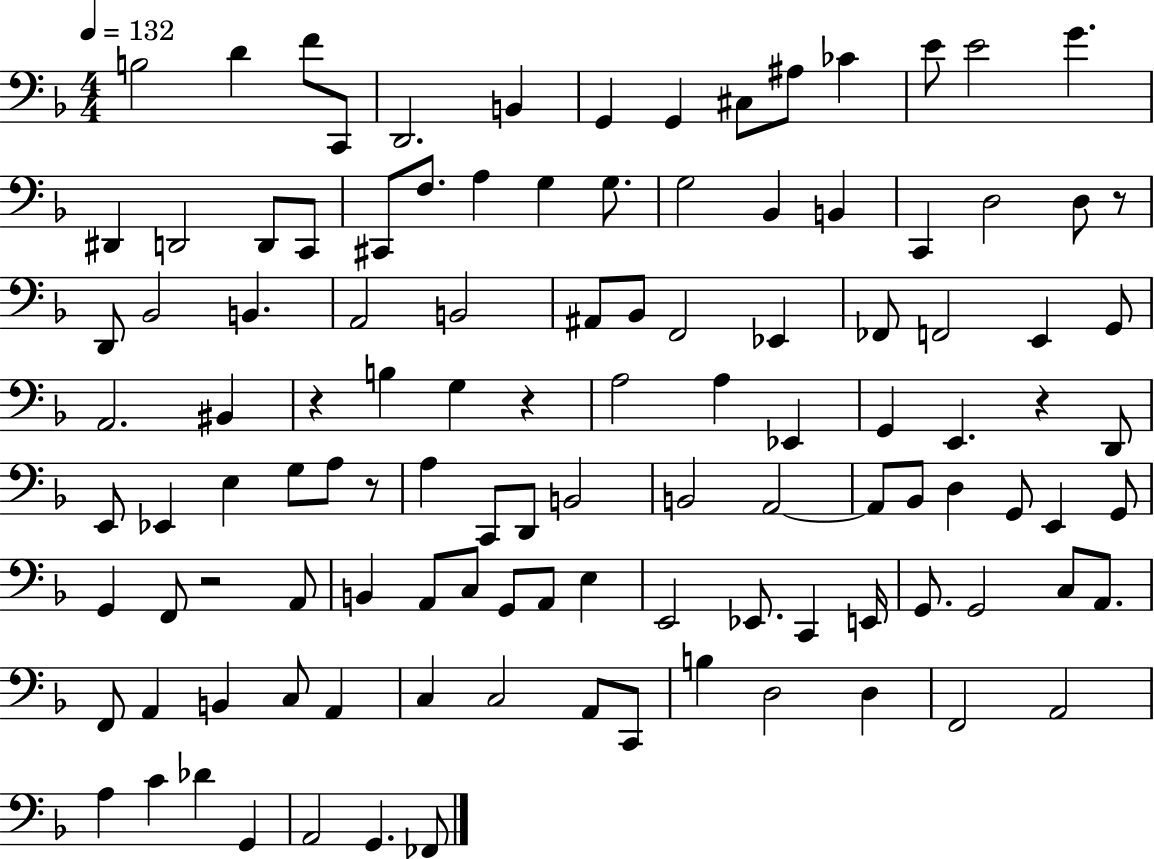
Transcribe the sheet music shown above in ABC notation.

X:1
T:
M:4/4
L:1/8
Q:1/4=132
K:F clef=bass
=B,4 D2 F C,, | D,,6 =B,,2 | G,,2 G,,2 ^C, ^A, _C2 | E E4 G3 |
^D,,2 =D,,4 =D,, C,, | ^C,, F,3/2 A,2 G,2 G,3/2 | G,4 B,,2 =B,,2 | C,,2 D,4 D, z |
D,, B,,4 =B,,3 | A,,4 =B,,4 | ^A,, B,, F,,4 _E,,2 | _F,, =F,,4 E,,2 G,, |
A,,6 ^B,,2 | z2 =B,2 G,2 z2 | A,4 A,2 _E,,2 | G,,2 E,,3 z2 D,, |
E,, _E,,2 =E,2 G, A, z | A,2 C,, D,, =B,,4 | =B,,4 A,,4- | A,, B,, D,2 G,, E,,2 G,, |
G,,2 F,, z4 A,, | =B,,2 A,, C, G,, A,, E,2 | E,,4 _E,,3/2 C,,2 =E,,/2 | G,,3/2 G,,4 C, A,,3/2 |
F,, A,,2 =B,,2 C, A,,2 | C,2 C,4 A,, C,, | =B,2 D,4 D,2 | F,,4 A,,4 |
A,2 C2 _D2 G,,2 | A,,4 G,,3 _F,, |]